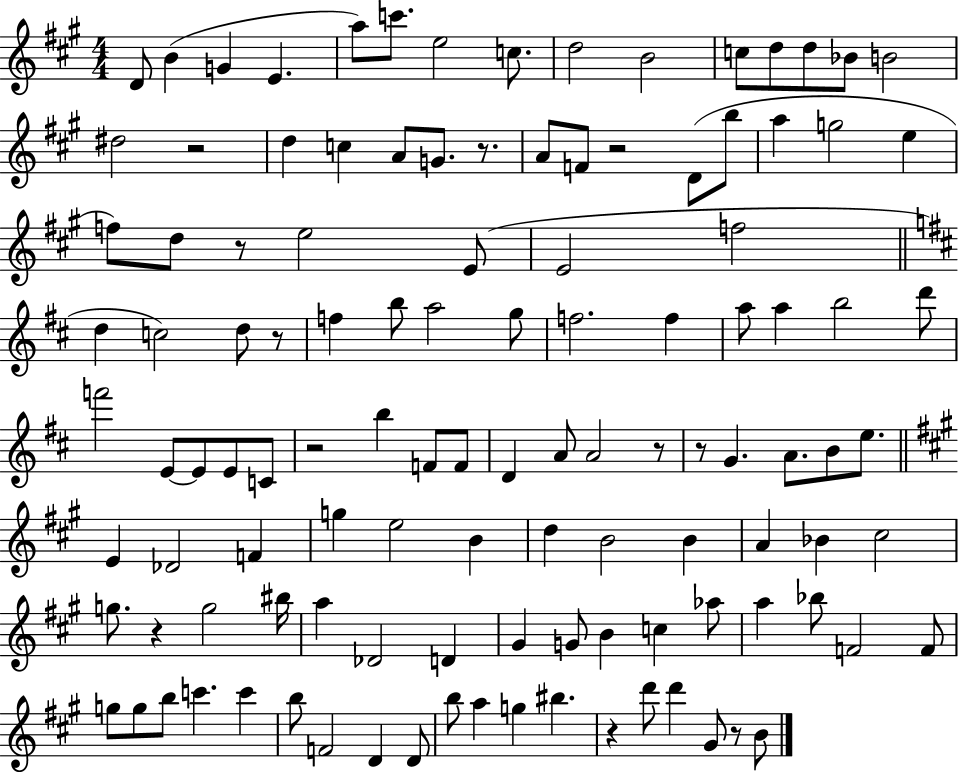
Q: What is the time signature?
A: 4/4